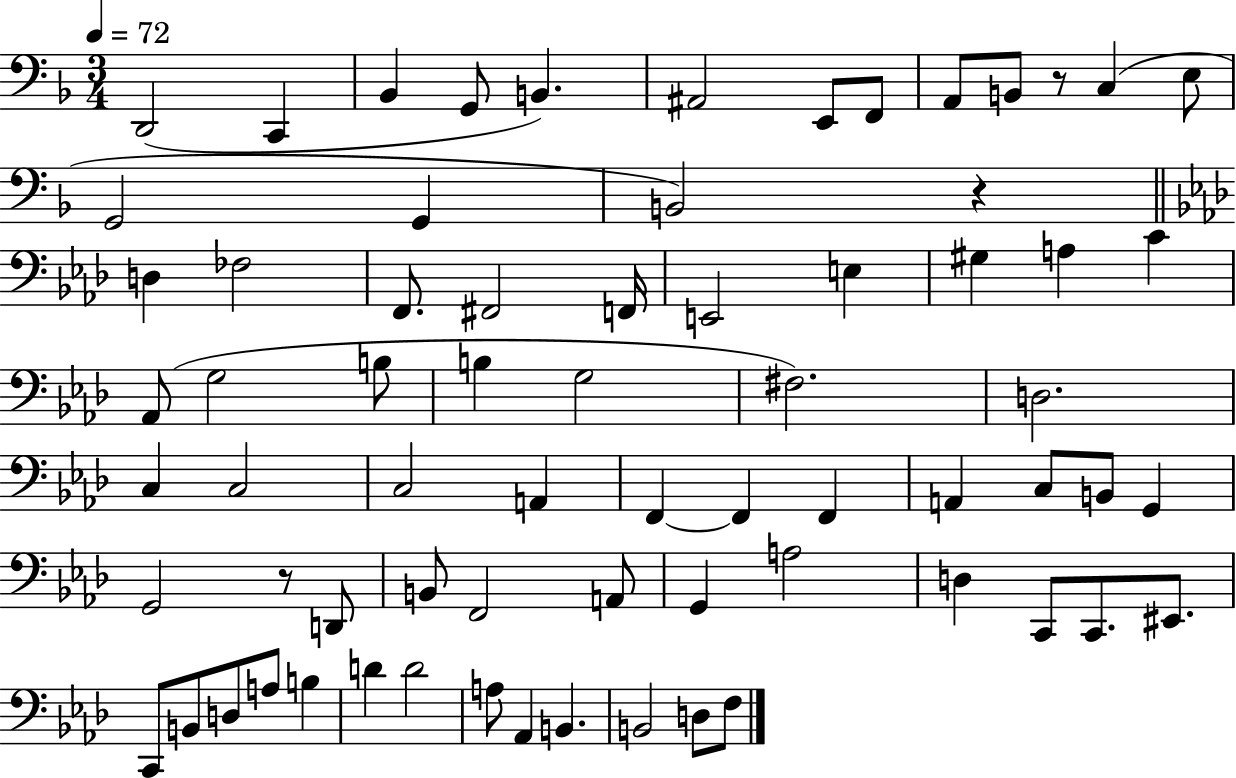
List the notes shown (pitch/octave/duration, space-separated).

D2/h C2/q Bb2/q G2/e B2/q. A#2/h E2/e F2/e A2/e B2/e R/e C3/q E3/e G2/h G2/q B2/h R/q D3/q Fb3/h F2/e. F#2/h F2/s E2/h E3/q G#3/q A3/q C4/q Ab2/e G3/h B3/e B3/q G3/h F#3/h. D3/h. C3/q C3/h C3/h A2/q F2/q F2/q F2/q A2/q C3/e B2/e G2/q G2/h R/e D2/e B2/e F2/h A2/e G2/q A3/h D3/q C2/e C2/e. E#2/e. C2/e B2/e D3/e A3/e B3/q D4/q D4/h A3/e Ab2/q B2/q. B2/h D3/e F3/e